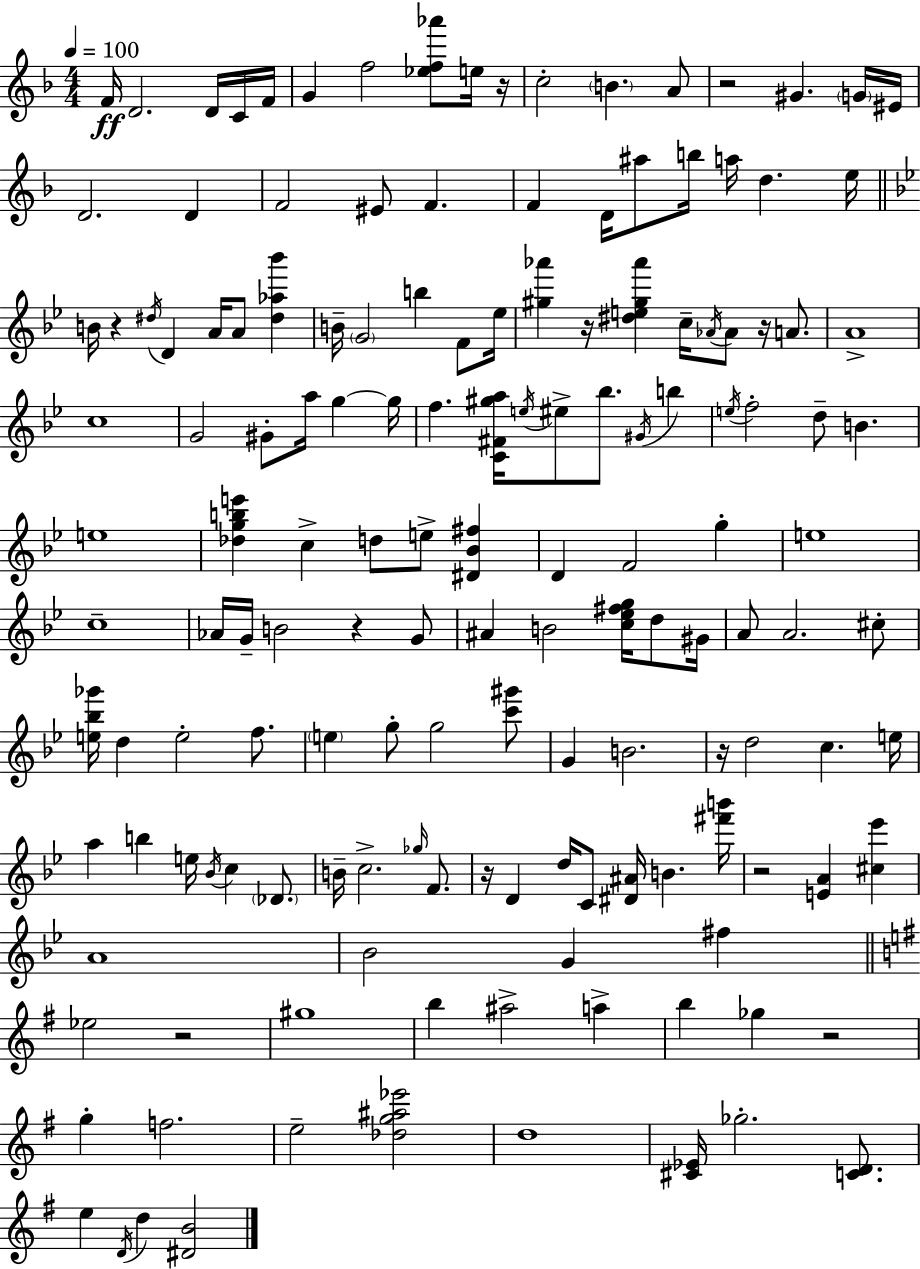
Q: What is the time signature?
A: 4/4